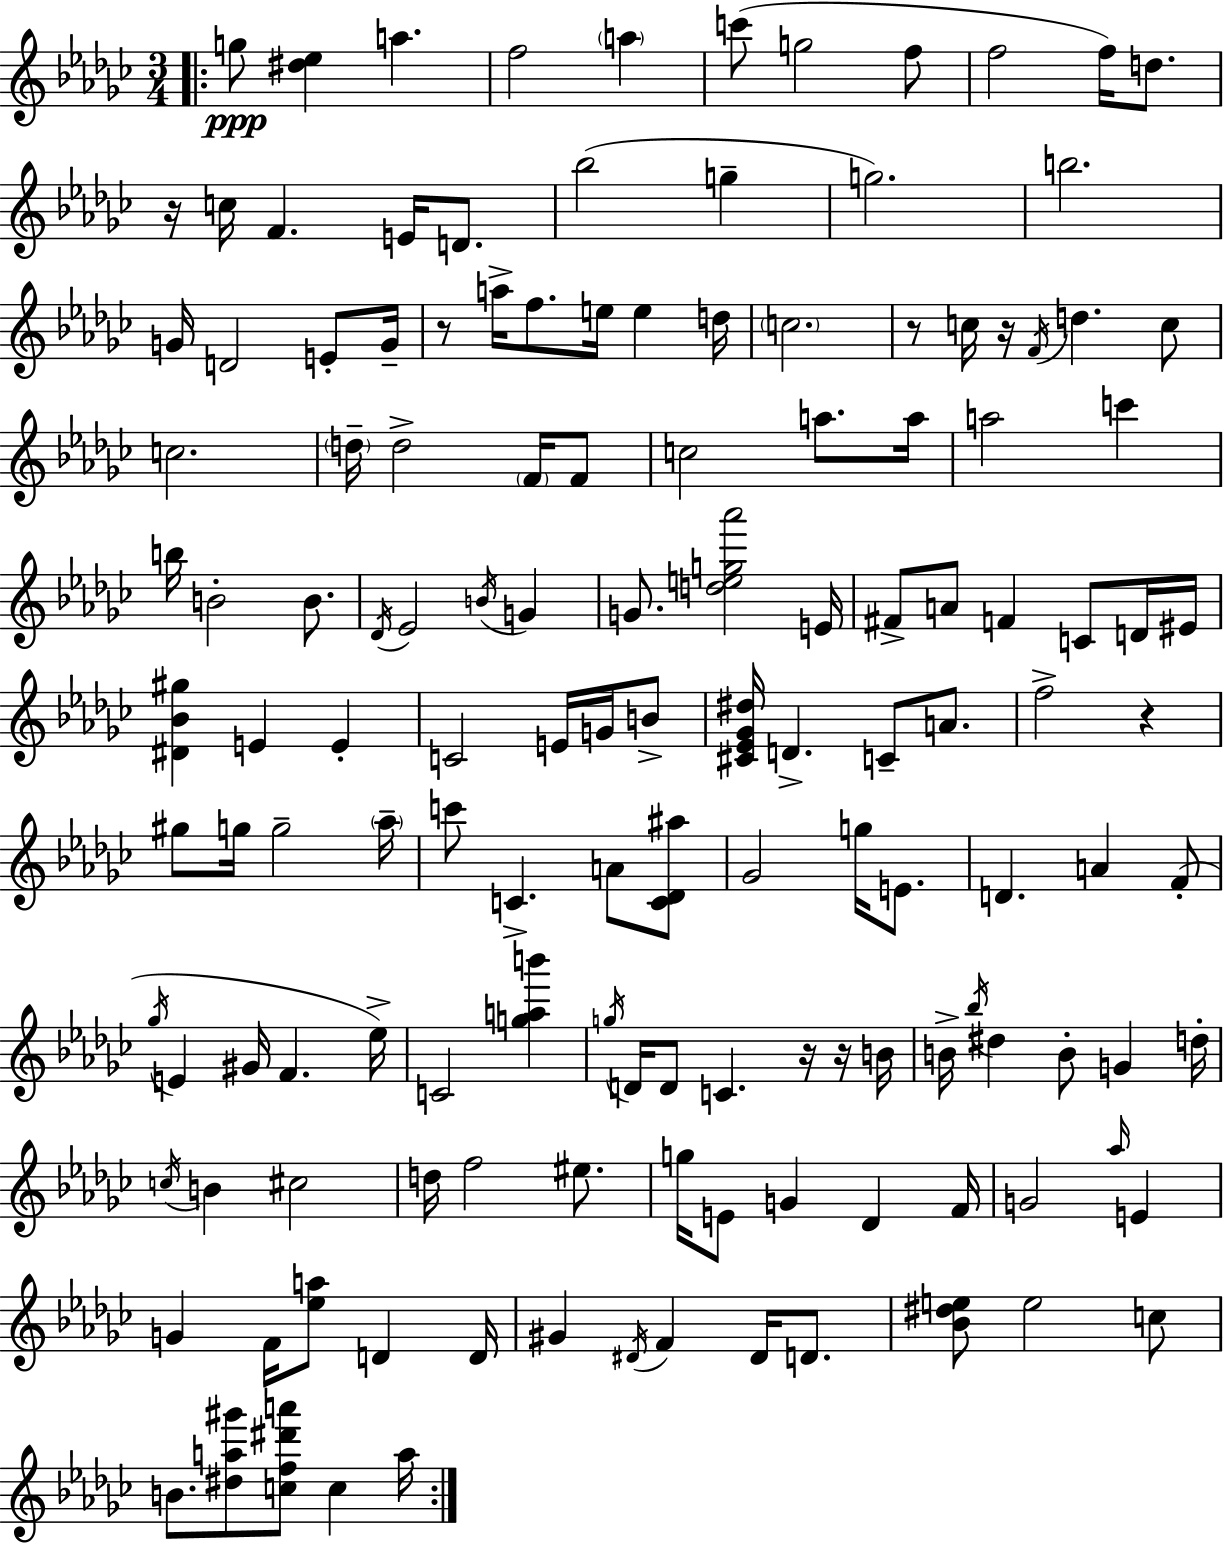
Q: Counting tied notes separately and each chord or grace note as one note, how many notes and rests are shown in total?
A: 142